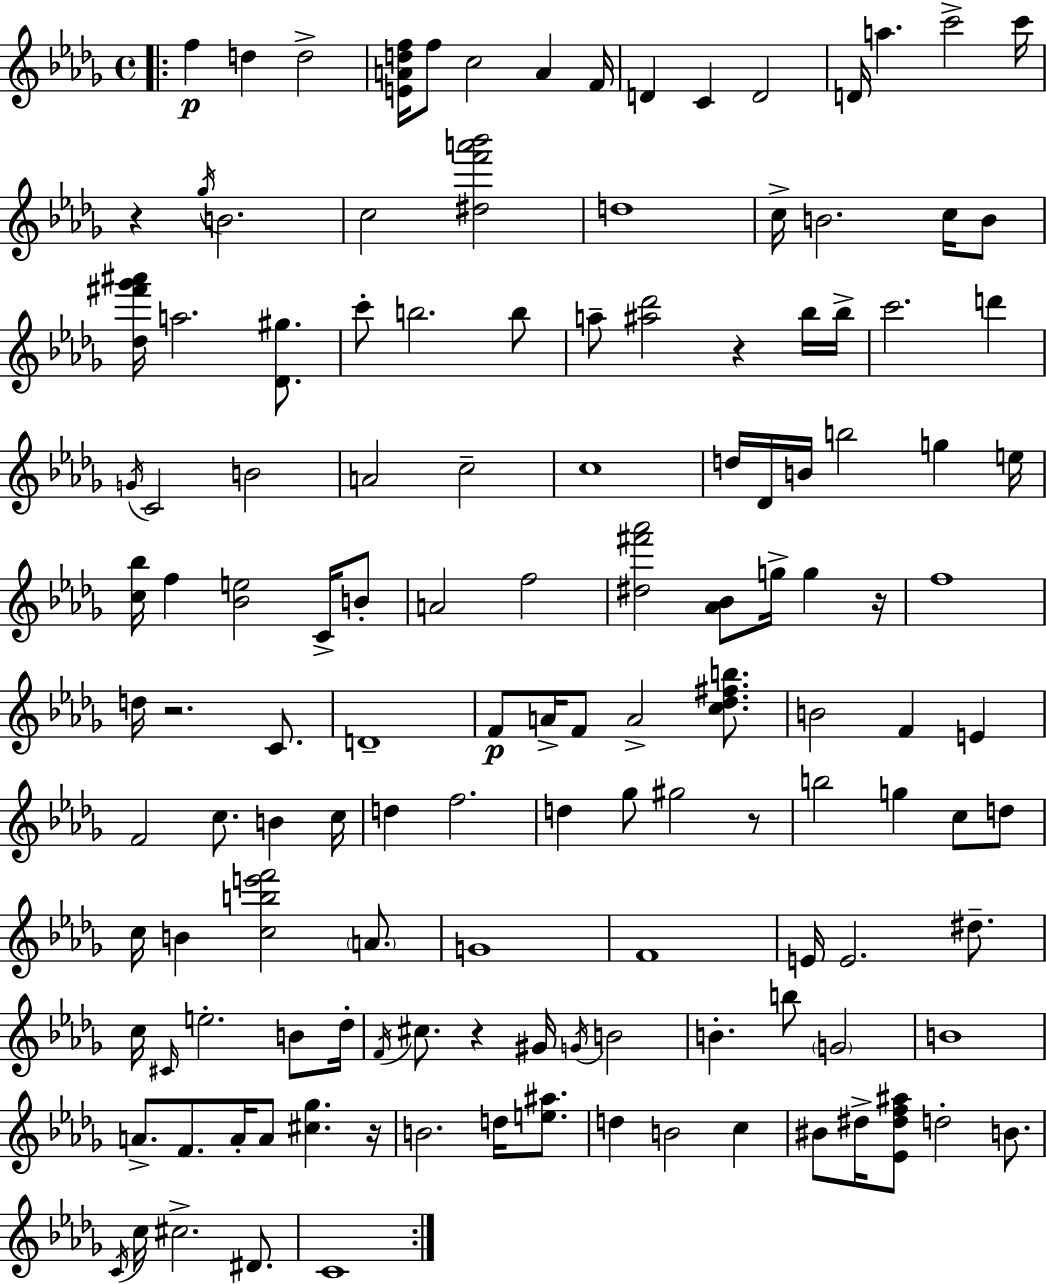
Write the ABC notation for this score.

X:1
T:
M:C
L:1/8
K:Bbm
|: !p!f2 =d2 !accent!=d4 | [=E=A=df]/2 f c4 =A2 F/2 | =D2 C2 =D4 | =D/2 =a3 !accent!c'4 c'/2 |
z2 {/g/2} =B6 | c4 [^df'=a'b']4 | =d8 | !accent!c/2 =B6 c/2 =B |
[d^f'g'^a']/2 =a6 [D^g]3/2 | .c' =b6 =b | !tenuto!=a [^ad']4 z2 b/2 !accent!b/2 | c'6 =d'2 |
{/=G/2} C4 =B4 | =A4 !tenuto!c4 | c8 | =d/2 _D/2 =B/2 =b4 =g2 =e/2 |
[cb]/2 f2 [B=e]4 !accent!C/2 .=B | =A4 f4 | [^d^f'a']4 [AB] !accent!=g/2 =g2 z/2 | f8 |
=d/2 z6 C3/2 | !tenuto!=D8 | !p!F !accent!=A/2 F !accent!=A4 [cd^f=b]3/2 | =B4 F2 =E2 |
F4 c3/2 =B2 c/2 | =d2 f6 | =d2 g ^g4 z | =b4 =g2 c =d |
c/2 =B2 [c=b=e'f']4 =A3/2 | =G8 | F8 | =E/2 =E6 !tenuto!^d3/2 |
c/2 {^C/2} .=e6 =B .d/2 | {/F/2} ^c3/2 z2 ^G/2 {/=G/2} =B4 | .=B3 =b =G4 | =B8 |
!accent!=A3/2 F3/2 .=A/2 =A [^cg]3 z/2 | =B6 =d/2 [=e^a]3/2 | =d2 =B4 c2 | ^B !accent!^d/2 [E^df^a] .=d4 =B3/2 |
{/C/2} c/2 !accent!^c6 ^D3/2 | C8 :|